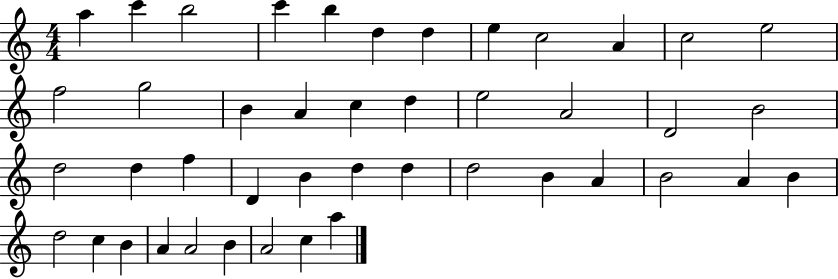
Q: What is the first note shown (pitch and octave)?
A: A5